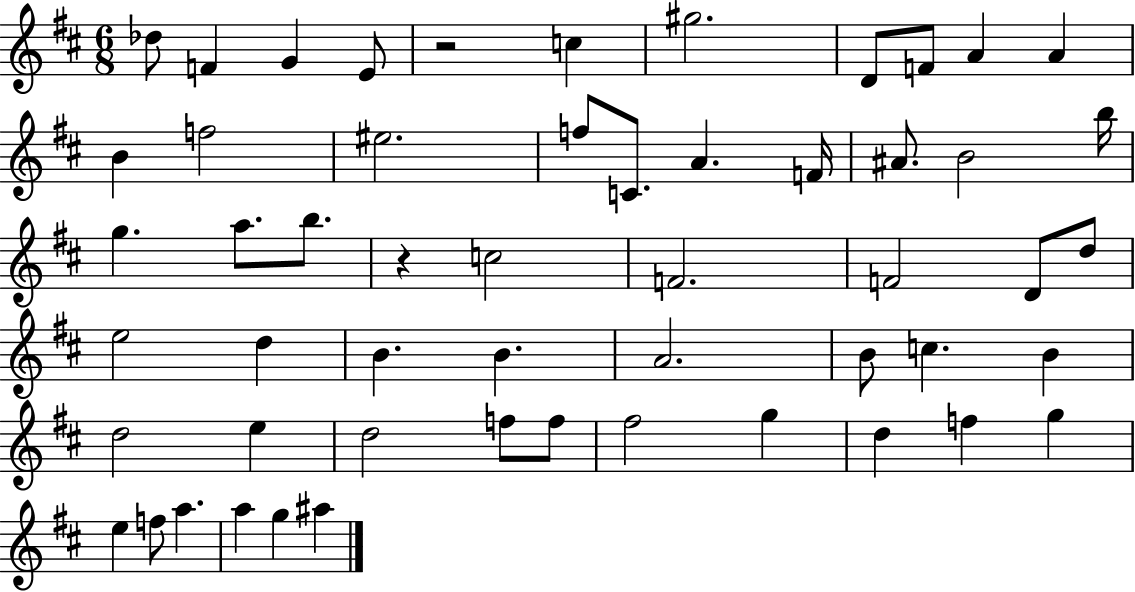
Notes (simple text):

Db5/e F4/q G4/q E4/e R/h C5/q G#5/h. D4/e F4/e A4/q A4/q B4/q F5/h E#5/h. F5/e C4/e. A4/q. F4/s A#4/e. B4/h B5/s G5/q. A5/e. B5/e. R/q C5/h F4/h. F4/h D4/e D5/e E5/h D5/q B4/q. B4/q. A4/h. B4/e C5/q. B4/q D5/h E5/q D5/h F5/e F5/e F#5/h G5/q D5/q F5/q G5/q E5/q F5/e A5/q. A5/q G5/q A#5/q